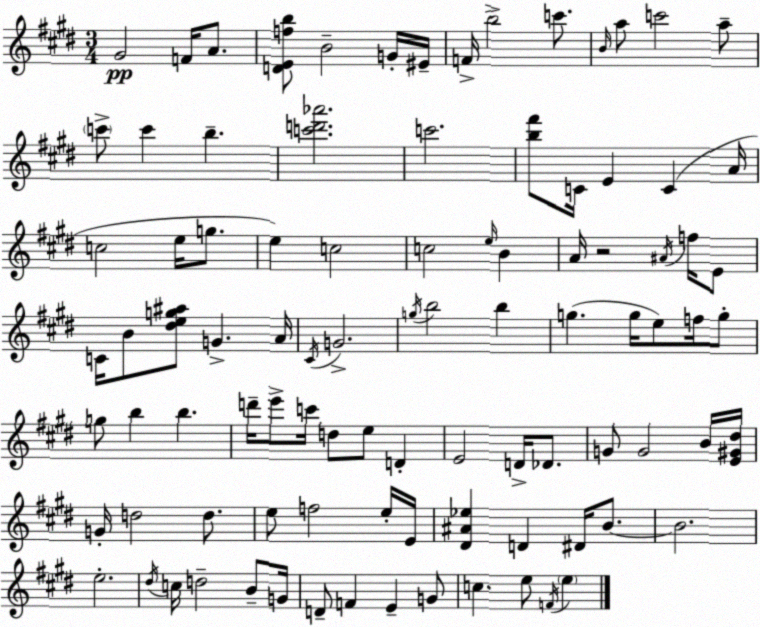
X:1
T:
M:3/4
L:1/8
K:E
!pp!G4 =F/2 A3/2 | [=DE=fb] !tenuto!B4 .=G/2 !tenuto!^E/2 | !accent!=F/2 !accent!b4 =c'3/2 | {B/2} a =c'4 !tenuto!a |
!accent!=c' =c'2 !tenuto!b3 | [=c'=d'_a']6 | =c'6 | [bf'] =C/2 E2 (=C2 A/2 |
=c4 e/2 =g3/2 | e2) =c4 | =c4 {e/2} B2 | A/2 z4 {/^A/2} =f/2 E |
=C/2 B [de=g^a] !accent!=G3 =A/2 | {/C/2} !accent!=G6 | {/=g/2} b4 b2 | (=g3 =g/2 e) =f/2 .=g |
=g b2 b3 | !tenuto!=d'/2 !accent!e' =c'/2 =d e .=D2 | E4 !accent!=D/2 _D3/2 | =G =G4 B/2 [E^Gd]/2 |
.=G/2 =d4 =d3/2 | e =f4 .e/2 E/2 | [D^A_e]2 =D2 ^D/2 B3/2- | B6 |
.e6 | {/d/2} =c/2 !tenuto!=d4 !tenuto!B =G/2 | !tenuto!=D =F2 !tenuto!E2 =G | =c3 e {/=F/2} e2 |]